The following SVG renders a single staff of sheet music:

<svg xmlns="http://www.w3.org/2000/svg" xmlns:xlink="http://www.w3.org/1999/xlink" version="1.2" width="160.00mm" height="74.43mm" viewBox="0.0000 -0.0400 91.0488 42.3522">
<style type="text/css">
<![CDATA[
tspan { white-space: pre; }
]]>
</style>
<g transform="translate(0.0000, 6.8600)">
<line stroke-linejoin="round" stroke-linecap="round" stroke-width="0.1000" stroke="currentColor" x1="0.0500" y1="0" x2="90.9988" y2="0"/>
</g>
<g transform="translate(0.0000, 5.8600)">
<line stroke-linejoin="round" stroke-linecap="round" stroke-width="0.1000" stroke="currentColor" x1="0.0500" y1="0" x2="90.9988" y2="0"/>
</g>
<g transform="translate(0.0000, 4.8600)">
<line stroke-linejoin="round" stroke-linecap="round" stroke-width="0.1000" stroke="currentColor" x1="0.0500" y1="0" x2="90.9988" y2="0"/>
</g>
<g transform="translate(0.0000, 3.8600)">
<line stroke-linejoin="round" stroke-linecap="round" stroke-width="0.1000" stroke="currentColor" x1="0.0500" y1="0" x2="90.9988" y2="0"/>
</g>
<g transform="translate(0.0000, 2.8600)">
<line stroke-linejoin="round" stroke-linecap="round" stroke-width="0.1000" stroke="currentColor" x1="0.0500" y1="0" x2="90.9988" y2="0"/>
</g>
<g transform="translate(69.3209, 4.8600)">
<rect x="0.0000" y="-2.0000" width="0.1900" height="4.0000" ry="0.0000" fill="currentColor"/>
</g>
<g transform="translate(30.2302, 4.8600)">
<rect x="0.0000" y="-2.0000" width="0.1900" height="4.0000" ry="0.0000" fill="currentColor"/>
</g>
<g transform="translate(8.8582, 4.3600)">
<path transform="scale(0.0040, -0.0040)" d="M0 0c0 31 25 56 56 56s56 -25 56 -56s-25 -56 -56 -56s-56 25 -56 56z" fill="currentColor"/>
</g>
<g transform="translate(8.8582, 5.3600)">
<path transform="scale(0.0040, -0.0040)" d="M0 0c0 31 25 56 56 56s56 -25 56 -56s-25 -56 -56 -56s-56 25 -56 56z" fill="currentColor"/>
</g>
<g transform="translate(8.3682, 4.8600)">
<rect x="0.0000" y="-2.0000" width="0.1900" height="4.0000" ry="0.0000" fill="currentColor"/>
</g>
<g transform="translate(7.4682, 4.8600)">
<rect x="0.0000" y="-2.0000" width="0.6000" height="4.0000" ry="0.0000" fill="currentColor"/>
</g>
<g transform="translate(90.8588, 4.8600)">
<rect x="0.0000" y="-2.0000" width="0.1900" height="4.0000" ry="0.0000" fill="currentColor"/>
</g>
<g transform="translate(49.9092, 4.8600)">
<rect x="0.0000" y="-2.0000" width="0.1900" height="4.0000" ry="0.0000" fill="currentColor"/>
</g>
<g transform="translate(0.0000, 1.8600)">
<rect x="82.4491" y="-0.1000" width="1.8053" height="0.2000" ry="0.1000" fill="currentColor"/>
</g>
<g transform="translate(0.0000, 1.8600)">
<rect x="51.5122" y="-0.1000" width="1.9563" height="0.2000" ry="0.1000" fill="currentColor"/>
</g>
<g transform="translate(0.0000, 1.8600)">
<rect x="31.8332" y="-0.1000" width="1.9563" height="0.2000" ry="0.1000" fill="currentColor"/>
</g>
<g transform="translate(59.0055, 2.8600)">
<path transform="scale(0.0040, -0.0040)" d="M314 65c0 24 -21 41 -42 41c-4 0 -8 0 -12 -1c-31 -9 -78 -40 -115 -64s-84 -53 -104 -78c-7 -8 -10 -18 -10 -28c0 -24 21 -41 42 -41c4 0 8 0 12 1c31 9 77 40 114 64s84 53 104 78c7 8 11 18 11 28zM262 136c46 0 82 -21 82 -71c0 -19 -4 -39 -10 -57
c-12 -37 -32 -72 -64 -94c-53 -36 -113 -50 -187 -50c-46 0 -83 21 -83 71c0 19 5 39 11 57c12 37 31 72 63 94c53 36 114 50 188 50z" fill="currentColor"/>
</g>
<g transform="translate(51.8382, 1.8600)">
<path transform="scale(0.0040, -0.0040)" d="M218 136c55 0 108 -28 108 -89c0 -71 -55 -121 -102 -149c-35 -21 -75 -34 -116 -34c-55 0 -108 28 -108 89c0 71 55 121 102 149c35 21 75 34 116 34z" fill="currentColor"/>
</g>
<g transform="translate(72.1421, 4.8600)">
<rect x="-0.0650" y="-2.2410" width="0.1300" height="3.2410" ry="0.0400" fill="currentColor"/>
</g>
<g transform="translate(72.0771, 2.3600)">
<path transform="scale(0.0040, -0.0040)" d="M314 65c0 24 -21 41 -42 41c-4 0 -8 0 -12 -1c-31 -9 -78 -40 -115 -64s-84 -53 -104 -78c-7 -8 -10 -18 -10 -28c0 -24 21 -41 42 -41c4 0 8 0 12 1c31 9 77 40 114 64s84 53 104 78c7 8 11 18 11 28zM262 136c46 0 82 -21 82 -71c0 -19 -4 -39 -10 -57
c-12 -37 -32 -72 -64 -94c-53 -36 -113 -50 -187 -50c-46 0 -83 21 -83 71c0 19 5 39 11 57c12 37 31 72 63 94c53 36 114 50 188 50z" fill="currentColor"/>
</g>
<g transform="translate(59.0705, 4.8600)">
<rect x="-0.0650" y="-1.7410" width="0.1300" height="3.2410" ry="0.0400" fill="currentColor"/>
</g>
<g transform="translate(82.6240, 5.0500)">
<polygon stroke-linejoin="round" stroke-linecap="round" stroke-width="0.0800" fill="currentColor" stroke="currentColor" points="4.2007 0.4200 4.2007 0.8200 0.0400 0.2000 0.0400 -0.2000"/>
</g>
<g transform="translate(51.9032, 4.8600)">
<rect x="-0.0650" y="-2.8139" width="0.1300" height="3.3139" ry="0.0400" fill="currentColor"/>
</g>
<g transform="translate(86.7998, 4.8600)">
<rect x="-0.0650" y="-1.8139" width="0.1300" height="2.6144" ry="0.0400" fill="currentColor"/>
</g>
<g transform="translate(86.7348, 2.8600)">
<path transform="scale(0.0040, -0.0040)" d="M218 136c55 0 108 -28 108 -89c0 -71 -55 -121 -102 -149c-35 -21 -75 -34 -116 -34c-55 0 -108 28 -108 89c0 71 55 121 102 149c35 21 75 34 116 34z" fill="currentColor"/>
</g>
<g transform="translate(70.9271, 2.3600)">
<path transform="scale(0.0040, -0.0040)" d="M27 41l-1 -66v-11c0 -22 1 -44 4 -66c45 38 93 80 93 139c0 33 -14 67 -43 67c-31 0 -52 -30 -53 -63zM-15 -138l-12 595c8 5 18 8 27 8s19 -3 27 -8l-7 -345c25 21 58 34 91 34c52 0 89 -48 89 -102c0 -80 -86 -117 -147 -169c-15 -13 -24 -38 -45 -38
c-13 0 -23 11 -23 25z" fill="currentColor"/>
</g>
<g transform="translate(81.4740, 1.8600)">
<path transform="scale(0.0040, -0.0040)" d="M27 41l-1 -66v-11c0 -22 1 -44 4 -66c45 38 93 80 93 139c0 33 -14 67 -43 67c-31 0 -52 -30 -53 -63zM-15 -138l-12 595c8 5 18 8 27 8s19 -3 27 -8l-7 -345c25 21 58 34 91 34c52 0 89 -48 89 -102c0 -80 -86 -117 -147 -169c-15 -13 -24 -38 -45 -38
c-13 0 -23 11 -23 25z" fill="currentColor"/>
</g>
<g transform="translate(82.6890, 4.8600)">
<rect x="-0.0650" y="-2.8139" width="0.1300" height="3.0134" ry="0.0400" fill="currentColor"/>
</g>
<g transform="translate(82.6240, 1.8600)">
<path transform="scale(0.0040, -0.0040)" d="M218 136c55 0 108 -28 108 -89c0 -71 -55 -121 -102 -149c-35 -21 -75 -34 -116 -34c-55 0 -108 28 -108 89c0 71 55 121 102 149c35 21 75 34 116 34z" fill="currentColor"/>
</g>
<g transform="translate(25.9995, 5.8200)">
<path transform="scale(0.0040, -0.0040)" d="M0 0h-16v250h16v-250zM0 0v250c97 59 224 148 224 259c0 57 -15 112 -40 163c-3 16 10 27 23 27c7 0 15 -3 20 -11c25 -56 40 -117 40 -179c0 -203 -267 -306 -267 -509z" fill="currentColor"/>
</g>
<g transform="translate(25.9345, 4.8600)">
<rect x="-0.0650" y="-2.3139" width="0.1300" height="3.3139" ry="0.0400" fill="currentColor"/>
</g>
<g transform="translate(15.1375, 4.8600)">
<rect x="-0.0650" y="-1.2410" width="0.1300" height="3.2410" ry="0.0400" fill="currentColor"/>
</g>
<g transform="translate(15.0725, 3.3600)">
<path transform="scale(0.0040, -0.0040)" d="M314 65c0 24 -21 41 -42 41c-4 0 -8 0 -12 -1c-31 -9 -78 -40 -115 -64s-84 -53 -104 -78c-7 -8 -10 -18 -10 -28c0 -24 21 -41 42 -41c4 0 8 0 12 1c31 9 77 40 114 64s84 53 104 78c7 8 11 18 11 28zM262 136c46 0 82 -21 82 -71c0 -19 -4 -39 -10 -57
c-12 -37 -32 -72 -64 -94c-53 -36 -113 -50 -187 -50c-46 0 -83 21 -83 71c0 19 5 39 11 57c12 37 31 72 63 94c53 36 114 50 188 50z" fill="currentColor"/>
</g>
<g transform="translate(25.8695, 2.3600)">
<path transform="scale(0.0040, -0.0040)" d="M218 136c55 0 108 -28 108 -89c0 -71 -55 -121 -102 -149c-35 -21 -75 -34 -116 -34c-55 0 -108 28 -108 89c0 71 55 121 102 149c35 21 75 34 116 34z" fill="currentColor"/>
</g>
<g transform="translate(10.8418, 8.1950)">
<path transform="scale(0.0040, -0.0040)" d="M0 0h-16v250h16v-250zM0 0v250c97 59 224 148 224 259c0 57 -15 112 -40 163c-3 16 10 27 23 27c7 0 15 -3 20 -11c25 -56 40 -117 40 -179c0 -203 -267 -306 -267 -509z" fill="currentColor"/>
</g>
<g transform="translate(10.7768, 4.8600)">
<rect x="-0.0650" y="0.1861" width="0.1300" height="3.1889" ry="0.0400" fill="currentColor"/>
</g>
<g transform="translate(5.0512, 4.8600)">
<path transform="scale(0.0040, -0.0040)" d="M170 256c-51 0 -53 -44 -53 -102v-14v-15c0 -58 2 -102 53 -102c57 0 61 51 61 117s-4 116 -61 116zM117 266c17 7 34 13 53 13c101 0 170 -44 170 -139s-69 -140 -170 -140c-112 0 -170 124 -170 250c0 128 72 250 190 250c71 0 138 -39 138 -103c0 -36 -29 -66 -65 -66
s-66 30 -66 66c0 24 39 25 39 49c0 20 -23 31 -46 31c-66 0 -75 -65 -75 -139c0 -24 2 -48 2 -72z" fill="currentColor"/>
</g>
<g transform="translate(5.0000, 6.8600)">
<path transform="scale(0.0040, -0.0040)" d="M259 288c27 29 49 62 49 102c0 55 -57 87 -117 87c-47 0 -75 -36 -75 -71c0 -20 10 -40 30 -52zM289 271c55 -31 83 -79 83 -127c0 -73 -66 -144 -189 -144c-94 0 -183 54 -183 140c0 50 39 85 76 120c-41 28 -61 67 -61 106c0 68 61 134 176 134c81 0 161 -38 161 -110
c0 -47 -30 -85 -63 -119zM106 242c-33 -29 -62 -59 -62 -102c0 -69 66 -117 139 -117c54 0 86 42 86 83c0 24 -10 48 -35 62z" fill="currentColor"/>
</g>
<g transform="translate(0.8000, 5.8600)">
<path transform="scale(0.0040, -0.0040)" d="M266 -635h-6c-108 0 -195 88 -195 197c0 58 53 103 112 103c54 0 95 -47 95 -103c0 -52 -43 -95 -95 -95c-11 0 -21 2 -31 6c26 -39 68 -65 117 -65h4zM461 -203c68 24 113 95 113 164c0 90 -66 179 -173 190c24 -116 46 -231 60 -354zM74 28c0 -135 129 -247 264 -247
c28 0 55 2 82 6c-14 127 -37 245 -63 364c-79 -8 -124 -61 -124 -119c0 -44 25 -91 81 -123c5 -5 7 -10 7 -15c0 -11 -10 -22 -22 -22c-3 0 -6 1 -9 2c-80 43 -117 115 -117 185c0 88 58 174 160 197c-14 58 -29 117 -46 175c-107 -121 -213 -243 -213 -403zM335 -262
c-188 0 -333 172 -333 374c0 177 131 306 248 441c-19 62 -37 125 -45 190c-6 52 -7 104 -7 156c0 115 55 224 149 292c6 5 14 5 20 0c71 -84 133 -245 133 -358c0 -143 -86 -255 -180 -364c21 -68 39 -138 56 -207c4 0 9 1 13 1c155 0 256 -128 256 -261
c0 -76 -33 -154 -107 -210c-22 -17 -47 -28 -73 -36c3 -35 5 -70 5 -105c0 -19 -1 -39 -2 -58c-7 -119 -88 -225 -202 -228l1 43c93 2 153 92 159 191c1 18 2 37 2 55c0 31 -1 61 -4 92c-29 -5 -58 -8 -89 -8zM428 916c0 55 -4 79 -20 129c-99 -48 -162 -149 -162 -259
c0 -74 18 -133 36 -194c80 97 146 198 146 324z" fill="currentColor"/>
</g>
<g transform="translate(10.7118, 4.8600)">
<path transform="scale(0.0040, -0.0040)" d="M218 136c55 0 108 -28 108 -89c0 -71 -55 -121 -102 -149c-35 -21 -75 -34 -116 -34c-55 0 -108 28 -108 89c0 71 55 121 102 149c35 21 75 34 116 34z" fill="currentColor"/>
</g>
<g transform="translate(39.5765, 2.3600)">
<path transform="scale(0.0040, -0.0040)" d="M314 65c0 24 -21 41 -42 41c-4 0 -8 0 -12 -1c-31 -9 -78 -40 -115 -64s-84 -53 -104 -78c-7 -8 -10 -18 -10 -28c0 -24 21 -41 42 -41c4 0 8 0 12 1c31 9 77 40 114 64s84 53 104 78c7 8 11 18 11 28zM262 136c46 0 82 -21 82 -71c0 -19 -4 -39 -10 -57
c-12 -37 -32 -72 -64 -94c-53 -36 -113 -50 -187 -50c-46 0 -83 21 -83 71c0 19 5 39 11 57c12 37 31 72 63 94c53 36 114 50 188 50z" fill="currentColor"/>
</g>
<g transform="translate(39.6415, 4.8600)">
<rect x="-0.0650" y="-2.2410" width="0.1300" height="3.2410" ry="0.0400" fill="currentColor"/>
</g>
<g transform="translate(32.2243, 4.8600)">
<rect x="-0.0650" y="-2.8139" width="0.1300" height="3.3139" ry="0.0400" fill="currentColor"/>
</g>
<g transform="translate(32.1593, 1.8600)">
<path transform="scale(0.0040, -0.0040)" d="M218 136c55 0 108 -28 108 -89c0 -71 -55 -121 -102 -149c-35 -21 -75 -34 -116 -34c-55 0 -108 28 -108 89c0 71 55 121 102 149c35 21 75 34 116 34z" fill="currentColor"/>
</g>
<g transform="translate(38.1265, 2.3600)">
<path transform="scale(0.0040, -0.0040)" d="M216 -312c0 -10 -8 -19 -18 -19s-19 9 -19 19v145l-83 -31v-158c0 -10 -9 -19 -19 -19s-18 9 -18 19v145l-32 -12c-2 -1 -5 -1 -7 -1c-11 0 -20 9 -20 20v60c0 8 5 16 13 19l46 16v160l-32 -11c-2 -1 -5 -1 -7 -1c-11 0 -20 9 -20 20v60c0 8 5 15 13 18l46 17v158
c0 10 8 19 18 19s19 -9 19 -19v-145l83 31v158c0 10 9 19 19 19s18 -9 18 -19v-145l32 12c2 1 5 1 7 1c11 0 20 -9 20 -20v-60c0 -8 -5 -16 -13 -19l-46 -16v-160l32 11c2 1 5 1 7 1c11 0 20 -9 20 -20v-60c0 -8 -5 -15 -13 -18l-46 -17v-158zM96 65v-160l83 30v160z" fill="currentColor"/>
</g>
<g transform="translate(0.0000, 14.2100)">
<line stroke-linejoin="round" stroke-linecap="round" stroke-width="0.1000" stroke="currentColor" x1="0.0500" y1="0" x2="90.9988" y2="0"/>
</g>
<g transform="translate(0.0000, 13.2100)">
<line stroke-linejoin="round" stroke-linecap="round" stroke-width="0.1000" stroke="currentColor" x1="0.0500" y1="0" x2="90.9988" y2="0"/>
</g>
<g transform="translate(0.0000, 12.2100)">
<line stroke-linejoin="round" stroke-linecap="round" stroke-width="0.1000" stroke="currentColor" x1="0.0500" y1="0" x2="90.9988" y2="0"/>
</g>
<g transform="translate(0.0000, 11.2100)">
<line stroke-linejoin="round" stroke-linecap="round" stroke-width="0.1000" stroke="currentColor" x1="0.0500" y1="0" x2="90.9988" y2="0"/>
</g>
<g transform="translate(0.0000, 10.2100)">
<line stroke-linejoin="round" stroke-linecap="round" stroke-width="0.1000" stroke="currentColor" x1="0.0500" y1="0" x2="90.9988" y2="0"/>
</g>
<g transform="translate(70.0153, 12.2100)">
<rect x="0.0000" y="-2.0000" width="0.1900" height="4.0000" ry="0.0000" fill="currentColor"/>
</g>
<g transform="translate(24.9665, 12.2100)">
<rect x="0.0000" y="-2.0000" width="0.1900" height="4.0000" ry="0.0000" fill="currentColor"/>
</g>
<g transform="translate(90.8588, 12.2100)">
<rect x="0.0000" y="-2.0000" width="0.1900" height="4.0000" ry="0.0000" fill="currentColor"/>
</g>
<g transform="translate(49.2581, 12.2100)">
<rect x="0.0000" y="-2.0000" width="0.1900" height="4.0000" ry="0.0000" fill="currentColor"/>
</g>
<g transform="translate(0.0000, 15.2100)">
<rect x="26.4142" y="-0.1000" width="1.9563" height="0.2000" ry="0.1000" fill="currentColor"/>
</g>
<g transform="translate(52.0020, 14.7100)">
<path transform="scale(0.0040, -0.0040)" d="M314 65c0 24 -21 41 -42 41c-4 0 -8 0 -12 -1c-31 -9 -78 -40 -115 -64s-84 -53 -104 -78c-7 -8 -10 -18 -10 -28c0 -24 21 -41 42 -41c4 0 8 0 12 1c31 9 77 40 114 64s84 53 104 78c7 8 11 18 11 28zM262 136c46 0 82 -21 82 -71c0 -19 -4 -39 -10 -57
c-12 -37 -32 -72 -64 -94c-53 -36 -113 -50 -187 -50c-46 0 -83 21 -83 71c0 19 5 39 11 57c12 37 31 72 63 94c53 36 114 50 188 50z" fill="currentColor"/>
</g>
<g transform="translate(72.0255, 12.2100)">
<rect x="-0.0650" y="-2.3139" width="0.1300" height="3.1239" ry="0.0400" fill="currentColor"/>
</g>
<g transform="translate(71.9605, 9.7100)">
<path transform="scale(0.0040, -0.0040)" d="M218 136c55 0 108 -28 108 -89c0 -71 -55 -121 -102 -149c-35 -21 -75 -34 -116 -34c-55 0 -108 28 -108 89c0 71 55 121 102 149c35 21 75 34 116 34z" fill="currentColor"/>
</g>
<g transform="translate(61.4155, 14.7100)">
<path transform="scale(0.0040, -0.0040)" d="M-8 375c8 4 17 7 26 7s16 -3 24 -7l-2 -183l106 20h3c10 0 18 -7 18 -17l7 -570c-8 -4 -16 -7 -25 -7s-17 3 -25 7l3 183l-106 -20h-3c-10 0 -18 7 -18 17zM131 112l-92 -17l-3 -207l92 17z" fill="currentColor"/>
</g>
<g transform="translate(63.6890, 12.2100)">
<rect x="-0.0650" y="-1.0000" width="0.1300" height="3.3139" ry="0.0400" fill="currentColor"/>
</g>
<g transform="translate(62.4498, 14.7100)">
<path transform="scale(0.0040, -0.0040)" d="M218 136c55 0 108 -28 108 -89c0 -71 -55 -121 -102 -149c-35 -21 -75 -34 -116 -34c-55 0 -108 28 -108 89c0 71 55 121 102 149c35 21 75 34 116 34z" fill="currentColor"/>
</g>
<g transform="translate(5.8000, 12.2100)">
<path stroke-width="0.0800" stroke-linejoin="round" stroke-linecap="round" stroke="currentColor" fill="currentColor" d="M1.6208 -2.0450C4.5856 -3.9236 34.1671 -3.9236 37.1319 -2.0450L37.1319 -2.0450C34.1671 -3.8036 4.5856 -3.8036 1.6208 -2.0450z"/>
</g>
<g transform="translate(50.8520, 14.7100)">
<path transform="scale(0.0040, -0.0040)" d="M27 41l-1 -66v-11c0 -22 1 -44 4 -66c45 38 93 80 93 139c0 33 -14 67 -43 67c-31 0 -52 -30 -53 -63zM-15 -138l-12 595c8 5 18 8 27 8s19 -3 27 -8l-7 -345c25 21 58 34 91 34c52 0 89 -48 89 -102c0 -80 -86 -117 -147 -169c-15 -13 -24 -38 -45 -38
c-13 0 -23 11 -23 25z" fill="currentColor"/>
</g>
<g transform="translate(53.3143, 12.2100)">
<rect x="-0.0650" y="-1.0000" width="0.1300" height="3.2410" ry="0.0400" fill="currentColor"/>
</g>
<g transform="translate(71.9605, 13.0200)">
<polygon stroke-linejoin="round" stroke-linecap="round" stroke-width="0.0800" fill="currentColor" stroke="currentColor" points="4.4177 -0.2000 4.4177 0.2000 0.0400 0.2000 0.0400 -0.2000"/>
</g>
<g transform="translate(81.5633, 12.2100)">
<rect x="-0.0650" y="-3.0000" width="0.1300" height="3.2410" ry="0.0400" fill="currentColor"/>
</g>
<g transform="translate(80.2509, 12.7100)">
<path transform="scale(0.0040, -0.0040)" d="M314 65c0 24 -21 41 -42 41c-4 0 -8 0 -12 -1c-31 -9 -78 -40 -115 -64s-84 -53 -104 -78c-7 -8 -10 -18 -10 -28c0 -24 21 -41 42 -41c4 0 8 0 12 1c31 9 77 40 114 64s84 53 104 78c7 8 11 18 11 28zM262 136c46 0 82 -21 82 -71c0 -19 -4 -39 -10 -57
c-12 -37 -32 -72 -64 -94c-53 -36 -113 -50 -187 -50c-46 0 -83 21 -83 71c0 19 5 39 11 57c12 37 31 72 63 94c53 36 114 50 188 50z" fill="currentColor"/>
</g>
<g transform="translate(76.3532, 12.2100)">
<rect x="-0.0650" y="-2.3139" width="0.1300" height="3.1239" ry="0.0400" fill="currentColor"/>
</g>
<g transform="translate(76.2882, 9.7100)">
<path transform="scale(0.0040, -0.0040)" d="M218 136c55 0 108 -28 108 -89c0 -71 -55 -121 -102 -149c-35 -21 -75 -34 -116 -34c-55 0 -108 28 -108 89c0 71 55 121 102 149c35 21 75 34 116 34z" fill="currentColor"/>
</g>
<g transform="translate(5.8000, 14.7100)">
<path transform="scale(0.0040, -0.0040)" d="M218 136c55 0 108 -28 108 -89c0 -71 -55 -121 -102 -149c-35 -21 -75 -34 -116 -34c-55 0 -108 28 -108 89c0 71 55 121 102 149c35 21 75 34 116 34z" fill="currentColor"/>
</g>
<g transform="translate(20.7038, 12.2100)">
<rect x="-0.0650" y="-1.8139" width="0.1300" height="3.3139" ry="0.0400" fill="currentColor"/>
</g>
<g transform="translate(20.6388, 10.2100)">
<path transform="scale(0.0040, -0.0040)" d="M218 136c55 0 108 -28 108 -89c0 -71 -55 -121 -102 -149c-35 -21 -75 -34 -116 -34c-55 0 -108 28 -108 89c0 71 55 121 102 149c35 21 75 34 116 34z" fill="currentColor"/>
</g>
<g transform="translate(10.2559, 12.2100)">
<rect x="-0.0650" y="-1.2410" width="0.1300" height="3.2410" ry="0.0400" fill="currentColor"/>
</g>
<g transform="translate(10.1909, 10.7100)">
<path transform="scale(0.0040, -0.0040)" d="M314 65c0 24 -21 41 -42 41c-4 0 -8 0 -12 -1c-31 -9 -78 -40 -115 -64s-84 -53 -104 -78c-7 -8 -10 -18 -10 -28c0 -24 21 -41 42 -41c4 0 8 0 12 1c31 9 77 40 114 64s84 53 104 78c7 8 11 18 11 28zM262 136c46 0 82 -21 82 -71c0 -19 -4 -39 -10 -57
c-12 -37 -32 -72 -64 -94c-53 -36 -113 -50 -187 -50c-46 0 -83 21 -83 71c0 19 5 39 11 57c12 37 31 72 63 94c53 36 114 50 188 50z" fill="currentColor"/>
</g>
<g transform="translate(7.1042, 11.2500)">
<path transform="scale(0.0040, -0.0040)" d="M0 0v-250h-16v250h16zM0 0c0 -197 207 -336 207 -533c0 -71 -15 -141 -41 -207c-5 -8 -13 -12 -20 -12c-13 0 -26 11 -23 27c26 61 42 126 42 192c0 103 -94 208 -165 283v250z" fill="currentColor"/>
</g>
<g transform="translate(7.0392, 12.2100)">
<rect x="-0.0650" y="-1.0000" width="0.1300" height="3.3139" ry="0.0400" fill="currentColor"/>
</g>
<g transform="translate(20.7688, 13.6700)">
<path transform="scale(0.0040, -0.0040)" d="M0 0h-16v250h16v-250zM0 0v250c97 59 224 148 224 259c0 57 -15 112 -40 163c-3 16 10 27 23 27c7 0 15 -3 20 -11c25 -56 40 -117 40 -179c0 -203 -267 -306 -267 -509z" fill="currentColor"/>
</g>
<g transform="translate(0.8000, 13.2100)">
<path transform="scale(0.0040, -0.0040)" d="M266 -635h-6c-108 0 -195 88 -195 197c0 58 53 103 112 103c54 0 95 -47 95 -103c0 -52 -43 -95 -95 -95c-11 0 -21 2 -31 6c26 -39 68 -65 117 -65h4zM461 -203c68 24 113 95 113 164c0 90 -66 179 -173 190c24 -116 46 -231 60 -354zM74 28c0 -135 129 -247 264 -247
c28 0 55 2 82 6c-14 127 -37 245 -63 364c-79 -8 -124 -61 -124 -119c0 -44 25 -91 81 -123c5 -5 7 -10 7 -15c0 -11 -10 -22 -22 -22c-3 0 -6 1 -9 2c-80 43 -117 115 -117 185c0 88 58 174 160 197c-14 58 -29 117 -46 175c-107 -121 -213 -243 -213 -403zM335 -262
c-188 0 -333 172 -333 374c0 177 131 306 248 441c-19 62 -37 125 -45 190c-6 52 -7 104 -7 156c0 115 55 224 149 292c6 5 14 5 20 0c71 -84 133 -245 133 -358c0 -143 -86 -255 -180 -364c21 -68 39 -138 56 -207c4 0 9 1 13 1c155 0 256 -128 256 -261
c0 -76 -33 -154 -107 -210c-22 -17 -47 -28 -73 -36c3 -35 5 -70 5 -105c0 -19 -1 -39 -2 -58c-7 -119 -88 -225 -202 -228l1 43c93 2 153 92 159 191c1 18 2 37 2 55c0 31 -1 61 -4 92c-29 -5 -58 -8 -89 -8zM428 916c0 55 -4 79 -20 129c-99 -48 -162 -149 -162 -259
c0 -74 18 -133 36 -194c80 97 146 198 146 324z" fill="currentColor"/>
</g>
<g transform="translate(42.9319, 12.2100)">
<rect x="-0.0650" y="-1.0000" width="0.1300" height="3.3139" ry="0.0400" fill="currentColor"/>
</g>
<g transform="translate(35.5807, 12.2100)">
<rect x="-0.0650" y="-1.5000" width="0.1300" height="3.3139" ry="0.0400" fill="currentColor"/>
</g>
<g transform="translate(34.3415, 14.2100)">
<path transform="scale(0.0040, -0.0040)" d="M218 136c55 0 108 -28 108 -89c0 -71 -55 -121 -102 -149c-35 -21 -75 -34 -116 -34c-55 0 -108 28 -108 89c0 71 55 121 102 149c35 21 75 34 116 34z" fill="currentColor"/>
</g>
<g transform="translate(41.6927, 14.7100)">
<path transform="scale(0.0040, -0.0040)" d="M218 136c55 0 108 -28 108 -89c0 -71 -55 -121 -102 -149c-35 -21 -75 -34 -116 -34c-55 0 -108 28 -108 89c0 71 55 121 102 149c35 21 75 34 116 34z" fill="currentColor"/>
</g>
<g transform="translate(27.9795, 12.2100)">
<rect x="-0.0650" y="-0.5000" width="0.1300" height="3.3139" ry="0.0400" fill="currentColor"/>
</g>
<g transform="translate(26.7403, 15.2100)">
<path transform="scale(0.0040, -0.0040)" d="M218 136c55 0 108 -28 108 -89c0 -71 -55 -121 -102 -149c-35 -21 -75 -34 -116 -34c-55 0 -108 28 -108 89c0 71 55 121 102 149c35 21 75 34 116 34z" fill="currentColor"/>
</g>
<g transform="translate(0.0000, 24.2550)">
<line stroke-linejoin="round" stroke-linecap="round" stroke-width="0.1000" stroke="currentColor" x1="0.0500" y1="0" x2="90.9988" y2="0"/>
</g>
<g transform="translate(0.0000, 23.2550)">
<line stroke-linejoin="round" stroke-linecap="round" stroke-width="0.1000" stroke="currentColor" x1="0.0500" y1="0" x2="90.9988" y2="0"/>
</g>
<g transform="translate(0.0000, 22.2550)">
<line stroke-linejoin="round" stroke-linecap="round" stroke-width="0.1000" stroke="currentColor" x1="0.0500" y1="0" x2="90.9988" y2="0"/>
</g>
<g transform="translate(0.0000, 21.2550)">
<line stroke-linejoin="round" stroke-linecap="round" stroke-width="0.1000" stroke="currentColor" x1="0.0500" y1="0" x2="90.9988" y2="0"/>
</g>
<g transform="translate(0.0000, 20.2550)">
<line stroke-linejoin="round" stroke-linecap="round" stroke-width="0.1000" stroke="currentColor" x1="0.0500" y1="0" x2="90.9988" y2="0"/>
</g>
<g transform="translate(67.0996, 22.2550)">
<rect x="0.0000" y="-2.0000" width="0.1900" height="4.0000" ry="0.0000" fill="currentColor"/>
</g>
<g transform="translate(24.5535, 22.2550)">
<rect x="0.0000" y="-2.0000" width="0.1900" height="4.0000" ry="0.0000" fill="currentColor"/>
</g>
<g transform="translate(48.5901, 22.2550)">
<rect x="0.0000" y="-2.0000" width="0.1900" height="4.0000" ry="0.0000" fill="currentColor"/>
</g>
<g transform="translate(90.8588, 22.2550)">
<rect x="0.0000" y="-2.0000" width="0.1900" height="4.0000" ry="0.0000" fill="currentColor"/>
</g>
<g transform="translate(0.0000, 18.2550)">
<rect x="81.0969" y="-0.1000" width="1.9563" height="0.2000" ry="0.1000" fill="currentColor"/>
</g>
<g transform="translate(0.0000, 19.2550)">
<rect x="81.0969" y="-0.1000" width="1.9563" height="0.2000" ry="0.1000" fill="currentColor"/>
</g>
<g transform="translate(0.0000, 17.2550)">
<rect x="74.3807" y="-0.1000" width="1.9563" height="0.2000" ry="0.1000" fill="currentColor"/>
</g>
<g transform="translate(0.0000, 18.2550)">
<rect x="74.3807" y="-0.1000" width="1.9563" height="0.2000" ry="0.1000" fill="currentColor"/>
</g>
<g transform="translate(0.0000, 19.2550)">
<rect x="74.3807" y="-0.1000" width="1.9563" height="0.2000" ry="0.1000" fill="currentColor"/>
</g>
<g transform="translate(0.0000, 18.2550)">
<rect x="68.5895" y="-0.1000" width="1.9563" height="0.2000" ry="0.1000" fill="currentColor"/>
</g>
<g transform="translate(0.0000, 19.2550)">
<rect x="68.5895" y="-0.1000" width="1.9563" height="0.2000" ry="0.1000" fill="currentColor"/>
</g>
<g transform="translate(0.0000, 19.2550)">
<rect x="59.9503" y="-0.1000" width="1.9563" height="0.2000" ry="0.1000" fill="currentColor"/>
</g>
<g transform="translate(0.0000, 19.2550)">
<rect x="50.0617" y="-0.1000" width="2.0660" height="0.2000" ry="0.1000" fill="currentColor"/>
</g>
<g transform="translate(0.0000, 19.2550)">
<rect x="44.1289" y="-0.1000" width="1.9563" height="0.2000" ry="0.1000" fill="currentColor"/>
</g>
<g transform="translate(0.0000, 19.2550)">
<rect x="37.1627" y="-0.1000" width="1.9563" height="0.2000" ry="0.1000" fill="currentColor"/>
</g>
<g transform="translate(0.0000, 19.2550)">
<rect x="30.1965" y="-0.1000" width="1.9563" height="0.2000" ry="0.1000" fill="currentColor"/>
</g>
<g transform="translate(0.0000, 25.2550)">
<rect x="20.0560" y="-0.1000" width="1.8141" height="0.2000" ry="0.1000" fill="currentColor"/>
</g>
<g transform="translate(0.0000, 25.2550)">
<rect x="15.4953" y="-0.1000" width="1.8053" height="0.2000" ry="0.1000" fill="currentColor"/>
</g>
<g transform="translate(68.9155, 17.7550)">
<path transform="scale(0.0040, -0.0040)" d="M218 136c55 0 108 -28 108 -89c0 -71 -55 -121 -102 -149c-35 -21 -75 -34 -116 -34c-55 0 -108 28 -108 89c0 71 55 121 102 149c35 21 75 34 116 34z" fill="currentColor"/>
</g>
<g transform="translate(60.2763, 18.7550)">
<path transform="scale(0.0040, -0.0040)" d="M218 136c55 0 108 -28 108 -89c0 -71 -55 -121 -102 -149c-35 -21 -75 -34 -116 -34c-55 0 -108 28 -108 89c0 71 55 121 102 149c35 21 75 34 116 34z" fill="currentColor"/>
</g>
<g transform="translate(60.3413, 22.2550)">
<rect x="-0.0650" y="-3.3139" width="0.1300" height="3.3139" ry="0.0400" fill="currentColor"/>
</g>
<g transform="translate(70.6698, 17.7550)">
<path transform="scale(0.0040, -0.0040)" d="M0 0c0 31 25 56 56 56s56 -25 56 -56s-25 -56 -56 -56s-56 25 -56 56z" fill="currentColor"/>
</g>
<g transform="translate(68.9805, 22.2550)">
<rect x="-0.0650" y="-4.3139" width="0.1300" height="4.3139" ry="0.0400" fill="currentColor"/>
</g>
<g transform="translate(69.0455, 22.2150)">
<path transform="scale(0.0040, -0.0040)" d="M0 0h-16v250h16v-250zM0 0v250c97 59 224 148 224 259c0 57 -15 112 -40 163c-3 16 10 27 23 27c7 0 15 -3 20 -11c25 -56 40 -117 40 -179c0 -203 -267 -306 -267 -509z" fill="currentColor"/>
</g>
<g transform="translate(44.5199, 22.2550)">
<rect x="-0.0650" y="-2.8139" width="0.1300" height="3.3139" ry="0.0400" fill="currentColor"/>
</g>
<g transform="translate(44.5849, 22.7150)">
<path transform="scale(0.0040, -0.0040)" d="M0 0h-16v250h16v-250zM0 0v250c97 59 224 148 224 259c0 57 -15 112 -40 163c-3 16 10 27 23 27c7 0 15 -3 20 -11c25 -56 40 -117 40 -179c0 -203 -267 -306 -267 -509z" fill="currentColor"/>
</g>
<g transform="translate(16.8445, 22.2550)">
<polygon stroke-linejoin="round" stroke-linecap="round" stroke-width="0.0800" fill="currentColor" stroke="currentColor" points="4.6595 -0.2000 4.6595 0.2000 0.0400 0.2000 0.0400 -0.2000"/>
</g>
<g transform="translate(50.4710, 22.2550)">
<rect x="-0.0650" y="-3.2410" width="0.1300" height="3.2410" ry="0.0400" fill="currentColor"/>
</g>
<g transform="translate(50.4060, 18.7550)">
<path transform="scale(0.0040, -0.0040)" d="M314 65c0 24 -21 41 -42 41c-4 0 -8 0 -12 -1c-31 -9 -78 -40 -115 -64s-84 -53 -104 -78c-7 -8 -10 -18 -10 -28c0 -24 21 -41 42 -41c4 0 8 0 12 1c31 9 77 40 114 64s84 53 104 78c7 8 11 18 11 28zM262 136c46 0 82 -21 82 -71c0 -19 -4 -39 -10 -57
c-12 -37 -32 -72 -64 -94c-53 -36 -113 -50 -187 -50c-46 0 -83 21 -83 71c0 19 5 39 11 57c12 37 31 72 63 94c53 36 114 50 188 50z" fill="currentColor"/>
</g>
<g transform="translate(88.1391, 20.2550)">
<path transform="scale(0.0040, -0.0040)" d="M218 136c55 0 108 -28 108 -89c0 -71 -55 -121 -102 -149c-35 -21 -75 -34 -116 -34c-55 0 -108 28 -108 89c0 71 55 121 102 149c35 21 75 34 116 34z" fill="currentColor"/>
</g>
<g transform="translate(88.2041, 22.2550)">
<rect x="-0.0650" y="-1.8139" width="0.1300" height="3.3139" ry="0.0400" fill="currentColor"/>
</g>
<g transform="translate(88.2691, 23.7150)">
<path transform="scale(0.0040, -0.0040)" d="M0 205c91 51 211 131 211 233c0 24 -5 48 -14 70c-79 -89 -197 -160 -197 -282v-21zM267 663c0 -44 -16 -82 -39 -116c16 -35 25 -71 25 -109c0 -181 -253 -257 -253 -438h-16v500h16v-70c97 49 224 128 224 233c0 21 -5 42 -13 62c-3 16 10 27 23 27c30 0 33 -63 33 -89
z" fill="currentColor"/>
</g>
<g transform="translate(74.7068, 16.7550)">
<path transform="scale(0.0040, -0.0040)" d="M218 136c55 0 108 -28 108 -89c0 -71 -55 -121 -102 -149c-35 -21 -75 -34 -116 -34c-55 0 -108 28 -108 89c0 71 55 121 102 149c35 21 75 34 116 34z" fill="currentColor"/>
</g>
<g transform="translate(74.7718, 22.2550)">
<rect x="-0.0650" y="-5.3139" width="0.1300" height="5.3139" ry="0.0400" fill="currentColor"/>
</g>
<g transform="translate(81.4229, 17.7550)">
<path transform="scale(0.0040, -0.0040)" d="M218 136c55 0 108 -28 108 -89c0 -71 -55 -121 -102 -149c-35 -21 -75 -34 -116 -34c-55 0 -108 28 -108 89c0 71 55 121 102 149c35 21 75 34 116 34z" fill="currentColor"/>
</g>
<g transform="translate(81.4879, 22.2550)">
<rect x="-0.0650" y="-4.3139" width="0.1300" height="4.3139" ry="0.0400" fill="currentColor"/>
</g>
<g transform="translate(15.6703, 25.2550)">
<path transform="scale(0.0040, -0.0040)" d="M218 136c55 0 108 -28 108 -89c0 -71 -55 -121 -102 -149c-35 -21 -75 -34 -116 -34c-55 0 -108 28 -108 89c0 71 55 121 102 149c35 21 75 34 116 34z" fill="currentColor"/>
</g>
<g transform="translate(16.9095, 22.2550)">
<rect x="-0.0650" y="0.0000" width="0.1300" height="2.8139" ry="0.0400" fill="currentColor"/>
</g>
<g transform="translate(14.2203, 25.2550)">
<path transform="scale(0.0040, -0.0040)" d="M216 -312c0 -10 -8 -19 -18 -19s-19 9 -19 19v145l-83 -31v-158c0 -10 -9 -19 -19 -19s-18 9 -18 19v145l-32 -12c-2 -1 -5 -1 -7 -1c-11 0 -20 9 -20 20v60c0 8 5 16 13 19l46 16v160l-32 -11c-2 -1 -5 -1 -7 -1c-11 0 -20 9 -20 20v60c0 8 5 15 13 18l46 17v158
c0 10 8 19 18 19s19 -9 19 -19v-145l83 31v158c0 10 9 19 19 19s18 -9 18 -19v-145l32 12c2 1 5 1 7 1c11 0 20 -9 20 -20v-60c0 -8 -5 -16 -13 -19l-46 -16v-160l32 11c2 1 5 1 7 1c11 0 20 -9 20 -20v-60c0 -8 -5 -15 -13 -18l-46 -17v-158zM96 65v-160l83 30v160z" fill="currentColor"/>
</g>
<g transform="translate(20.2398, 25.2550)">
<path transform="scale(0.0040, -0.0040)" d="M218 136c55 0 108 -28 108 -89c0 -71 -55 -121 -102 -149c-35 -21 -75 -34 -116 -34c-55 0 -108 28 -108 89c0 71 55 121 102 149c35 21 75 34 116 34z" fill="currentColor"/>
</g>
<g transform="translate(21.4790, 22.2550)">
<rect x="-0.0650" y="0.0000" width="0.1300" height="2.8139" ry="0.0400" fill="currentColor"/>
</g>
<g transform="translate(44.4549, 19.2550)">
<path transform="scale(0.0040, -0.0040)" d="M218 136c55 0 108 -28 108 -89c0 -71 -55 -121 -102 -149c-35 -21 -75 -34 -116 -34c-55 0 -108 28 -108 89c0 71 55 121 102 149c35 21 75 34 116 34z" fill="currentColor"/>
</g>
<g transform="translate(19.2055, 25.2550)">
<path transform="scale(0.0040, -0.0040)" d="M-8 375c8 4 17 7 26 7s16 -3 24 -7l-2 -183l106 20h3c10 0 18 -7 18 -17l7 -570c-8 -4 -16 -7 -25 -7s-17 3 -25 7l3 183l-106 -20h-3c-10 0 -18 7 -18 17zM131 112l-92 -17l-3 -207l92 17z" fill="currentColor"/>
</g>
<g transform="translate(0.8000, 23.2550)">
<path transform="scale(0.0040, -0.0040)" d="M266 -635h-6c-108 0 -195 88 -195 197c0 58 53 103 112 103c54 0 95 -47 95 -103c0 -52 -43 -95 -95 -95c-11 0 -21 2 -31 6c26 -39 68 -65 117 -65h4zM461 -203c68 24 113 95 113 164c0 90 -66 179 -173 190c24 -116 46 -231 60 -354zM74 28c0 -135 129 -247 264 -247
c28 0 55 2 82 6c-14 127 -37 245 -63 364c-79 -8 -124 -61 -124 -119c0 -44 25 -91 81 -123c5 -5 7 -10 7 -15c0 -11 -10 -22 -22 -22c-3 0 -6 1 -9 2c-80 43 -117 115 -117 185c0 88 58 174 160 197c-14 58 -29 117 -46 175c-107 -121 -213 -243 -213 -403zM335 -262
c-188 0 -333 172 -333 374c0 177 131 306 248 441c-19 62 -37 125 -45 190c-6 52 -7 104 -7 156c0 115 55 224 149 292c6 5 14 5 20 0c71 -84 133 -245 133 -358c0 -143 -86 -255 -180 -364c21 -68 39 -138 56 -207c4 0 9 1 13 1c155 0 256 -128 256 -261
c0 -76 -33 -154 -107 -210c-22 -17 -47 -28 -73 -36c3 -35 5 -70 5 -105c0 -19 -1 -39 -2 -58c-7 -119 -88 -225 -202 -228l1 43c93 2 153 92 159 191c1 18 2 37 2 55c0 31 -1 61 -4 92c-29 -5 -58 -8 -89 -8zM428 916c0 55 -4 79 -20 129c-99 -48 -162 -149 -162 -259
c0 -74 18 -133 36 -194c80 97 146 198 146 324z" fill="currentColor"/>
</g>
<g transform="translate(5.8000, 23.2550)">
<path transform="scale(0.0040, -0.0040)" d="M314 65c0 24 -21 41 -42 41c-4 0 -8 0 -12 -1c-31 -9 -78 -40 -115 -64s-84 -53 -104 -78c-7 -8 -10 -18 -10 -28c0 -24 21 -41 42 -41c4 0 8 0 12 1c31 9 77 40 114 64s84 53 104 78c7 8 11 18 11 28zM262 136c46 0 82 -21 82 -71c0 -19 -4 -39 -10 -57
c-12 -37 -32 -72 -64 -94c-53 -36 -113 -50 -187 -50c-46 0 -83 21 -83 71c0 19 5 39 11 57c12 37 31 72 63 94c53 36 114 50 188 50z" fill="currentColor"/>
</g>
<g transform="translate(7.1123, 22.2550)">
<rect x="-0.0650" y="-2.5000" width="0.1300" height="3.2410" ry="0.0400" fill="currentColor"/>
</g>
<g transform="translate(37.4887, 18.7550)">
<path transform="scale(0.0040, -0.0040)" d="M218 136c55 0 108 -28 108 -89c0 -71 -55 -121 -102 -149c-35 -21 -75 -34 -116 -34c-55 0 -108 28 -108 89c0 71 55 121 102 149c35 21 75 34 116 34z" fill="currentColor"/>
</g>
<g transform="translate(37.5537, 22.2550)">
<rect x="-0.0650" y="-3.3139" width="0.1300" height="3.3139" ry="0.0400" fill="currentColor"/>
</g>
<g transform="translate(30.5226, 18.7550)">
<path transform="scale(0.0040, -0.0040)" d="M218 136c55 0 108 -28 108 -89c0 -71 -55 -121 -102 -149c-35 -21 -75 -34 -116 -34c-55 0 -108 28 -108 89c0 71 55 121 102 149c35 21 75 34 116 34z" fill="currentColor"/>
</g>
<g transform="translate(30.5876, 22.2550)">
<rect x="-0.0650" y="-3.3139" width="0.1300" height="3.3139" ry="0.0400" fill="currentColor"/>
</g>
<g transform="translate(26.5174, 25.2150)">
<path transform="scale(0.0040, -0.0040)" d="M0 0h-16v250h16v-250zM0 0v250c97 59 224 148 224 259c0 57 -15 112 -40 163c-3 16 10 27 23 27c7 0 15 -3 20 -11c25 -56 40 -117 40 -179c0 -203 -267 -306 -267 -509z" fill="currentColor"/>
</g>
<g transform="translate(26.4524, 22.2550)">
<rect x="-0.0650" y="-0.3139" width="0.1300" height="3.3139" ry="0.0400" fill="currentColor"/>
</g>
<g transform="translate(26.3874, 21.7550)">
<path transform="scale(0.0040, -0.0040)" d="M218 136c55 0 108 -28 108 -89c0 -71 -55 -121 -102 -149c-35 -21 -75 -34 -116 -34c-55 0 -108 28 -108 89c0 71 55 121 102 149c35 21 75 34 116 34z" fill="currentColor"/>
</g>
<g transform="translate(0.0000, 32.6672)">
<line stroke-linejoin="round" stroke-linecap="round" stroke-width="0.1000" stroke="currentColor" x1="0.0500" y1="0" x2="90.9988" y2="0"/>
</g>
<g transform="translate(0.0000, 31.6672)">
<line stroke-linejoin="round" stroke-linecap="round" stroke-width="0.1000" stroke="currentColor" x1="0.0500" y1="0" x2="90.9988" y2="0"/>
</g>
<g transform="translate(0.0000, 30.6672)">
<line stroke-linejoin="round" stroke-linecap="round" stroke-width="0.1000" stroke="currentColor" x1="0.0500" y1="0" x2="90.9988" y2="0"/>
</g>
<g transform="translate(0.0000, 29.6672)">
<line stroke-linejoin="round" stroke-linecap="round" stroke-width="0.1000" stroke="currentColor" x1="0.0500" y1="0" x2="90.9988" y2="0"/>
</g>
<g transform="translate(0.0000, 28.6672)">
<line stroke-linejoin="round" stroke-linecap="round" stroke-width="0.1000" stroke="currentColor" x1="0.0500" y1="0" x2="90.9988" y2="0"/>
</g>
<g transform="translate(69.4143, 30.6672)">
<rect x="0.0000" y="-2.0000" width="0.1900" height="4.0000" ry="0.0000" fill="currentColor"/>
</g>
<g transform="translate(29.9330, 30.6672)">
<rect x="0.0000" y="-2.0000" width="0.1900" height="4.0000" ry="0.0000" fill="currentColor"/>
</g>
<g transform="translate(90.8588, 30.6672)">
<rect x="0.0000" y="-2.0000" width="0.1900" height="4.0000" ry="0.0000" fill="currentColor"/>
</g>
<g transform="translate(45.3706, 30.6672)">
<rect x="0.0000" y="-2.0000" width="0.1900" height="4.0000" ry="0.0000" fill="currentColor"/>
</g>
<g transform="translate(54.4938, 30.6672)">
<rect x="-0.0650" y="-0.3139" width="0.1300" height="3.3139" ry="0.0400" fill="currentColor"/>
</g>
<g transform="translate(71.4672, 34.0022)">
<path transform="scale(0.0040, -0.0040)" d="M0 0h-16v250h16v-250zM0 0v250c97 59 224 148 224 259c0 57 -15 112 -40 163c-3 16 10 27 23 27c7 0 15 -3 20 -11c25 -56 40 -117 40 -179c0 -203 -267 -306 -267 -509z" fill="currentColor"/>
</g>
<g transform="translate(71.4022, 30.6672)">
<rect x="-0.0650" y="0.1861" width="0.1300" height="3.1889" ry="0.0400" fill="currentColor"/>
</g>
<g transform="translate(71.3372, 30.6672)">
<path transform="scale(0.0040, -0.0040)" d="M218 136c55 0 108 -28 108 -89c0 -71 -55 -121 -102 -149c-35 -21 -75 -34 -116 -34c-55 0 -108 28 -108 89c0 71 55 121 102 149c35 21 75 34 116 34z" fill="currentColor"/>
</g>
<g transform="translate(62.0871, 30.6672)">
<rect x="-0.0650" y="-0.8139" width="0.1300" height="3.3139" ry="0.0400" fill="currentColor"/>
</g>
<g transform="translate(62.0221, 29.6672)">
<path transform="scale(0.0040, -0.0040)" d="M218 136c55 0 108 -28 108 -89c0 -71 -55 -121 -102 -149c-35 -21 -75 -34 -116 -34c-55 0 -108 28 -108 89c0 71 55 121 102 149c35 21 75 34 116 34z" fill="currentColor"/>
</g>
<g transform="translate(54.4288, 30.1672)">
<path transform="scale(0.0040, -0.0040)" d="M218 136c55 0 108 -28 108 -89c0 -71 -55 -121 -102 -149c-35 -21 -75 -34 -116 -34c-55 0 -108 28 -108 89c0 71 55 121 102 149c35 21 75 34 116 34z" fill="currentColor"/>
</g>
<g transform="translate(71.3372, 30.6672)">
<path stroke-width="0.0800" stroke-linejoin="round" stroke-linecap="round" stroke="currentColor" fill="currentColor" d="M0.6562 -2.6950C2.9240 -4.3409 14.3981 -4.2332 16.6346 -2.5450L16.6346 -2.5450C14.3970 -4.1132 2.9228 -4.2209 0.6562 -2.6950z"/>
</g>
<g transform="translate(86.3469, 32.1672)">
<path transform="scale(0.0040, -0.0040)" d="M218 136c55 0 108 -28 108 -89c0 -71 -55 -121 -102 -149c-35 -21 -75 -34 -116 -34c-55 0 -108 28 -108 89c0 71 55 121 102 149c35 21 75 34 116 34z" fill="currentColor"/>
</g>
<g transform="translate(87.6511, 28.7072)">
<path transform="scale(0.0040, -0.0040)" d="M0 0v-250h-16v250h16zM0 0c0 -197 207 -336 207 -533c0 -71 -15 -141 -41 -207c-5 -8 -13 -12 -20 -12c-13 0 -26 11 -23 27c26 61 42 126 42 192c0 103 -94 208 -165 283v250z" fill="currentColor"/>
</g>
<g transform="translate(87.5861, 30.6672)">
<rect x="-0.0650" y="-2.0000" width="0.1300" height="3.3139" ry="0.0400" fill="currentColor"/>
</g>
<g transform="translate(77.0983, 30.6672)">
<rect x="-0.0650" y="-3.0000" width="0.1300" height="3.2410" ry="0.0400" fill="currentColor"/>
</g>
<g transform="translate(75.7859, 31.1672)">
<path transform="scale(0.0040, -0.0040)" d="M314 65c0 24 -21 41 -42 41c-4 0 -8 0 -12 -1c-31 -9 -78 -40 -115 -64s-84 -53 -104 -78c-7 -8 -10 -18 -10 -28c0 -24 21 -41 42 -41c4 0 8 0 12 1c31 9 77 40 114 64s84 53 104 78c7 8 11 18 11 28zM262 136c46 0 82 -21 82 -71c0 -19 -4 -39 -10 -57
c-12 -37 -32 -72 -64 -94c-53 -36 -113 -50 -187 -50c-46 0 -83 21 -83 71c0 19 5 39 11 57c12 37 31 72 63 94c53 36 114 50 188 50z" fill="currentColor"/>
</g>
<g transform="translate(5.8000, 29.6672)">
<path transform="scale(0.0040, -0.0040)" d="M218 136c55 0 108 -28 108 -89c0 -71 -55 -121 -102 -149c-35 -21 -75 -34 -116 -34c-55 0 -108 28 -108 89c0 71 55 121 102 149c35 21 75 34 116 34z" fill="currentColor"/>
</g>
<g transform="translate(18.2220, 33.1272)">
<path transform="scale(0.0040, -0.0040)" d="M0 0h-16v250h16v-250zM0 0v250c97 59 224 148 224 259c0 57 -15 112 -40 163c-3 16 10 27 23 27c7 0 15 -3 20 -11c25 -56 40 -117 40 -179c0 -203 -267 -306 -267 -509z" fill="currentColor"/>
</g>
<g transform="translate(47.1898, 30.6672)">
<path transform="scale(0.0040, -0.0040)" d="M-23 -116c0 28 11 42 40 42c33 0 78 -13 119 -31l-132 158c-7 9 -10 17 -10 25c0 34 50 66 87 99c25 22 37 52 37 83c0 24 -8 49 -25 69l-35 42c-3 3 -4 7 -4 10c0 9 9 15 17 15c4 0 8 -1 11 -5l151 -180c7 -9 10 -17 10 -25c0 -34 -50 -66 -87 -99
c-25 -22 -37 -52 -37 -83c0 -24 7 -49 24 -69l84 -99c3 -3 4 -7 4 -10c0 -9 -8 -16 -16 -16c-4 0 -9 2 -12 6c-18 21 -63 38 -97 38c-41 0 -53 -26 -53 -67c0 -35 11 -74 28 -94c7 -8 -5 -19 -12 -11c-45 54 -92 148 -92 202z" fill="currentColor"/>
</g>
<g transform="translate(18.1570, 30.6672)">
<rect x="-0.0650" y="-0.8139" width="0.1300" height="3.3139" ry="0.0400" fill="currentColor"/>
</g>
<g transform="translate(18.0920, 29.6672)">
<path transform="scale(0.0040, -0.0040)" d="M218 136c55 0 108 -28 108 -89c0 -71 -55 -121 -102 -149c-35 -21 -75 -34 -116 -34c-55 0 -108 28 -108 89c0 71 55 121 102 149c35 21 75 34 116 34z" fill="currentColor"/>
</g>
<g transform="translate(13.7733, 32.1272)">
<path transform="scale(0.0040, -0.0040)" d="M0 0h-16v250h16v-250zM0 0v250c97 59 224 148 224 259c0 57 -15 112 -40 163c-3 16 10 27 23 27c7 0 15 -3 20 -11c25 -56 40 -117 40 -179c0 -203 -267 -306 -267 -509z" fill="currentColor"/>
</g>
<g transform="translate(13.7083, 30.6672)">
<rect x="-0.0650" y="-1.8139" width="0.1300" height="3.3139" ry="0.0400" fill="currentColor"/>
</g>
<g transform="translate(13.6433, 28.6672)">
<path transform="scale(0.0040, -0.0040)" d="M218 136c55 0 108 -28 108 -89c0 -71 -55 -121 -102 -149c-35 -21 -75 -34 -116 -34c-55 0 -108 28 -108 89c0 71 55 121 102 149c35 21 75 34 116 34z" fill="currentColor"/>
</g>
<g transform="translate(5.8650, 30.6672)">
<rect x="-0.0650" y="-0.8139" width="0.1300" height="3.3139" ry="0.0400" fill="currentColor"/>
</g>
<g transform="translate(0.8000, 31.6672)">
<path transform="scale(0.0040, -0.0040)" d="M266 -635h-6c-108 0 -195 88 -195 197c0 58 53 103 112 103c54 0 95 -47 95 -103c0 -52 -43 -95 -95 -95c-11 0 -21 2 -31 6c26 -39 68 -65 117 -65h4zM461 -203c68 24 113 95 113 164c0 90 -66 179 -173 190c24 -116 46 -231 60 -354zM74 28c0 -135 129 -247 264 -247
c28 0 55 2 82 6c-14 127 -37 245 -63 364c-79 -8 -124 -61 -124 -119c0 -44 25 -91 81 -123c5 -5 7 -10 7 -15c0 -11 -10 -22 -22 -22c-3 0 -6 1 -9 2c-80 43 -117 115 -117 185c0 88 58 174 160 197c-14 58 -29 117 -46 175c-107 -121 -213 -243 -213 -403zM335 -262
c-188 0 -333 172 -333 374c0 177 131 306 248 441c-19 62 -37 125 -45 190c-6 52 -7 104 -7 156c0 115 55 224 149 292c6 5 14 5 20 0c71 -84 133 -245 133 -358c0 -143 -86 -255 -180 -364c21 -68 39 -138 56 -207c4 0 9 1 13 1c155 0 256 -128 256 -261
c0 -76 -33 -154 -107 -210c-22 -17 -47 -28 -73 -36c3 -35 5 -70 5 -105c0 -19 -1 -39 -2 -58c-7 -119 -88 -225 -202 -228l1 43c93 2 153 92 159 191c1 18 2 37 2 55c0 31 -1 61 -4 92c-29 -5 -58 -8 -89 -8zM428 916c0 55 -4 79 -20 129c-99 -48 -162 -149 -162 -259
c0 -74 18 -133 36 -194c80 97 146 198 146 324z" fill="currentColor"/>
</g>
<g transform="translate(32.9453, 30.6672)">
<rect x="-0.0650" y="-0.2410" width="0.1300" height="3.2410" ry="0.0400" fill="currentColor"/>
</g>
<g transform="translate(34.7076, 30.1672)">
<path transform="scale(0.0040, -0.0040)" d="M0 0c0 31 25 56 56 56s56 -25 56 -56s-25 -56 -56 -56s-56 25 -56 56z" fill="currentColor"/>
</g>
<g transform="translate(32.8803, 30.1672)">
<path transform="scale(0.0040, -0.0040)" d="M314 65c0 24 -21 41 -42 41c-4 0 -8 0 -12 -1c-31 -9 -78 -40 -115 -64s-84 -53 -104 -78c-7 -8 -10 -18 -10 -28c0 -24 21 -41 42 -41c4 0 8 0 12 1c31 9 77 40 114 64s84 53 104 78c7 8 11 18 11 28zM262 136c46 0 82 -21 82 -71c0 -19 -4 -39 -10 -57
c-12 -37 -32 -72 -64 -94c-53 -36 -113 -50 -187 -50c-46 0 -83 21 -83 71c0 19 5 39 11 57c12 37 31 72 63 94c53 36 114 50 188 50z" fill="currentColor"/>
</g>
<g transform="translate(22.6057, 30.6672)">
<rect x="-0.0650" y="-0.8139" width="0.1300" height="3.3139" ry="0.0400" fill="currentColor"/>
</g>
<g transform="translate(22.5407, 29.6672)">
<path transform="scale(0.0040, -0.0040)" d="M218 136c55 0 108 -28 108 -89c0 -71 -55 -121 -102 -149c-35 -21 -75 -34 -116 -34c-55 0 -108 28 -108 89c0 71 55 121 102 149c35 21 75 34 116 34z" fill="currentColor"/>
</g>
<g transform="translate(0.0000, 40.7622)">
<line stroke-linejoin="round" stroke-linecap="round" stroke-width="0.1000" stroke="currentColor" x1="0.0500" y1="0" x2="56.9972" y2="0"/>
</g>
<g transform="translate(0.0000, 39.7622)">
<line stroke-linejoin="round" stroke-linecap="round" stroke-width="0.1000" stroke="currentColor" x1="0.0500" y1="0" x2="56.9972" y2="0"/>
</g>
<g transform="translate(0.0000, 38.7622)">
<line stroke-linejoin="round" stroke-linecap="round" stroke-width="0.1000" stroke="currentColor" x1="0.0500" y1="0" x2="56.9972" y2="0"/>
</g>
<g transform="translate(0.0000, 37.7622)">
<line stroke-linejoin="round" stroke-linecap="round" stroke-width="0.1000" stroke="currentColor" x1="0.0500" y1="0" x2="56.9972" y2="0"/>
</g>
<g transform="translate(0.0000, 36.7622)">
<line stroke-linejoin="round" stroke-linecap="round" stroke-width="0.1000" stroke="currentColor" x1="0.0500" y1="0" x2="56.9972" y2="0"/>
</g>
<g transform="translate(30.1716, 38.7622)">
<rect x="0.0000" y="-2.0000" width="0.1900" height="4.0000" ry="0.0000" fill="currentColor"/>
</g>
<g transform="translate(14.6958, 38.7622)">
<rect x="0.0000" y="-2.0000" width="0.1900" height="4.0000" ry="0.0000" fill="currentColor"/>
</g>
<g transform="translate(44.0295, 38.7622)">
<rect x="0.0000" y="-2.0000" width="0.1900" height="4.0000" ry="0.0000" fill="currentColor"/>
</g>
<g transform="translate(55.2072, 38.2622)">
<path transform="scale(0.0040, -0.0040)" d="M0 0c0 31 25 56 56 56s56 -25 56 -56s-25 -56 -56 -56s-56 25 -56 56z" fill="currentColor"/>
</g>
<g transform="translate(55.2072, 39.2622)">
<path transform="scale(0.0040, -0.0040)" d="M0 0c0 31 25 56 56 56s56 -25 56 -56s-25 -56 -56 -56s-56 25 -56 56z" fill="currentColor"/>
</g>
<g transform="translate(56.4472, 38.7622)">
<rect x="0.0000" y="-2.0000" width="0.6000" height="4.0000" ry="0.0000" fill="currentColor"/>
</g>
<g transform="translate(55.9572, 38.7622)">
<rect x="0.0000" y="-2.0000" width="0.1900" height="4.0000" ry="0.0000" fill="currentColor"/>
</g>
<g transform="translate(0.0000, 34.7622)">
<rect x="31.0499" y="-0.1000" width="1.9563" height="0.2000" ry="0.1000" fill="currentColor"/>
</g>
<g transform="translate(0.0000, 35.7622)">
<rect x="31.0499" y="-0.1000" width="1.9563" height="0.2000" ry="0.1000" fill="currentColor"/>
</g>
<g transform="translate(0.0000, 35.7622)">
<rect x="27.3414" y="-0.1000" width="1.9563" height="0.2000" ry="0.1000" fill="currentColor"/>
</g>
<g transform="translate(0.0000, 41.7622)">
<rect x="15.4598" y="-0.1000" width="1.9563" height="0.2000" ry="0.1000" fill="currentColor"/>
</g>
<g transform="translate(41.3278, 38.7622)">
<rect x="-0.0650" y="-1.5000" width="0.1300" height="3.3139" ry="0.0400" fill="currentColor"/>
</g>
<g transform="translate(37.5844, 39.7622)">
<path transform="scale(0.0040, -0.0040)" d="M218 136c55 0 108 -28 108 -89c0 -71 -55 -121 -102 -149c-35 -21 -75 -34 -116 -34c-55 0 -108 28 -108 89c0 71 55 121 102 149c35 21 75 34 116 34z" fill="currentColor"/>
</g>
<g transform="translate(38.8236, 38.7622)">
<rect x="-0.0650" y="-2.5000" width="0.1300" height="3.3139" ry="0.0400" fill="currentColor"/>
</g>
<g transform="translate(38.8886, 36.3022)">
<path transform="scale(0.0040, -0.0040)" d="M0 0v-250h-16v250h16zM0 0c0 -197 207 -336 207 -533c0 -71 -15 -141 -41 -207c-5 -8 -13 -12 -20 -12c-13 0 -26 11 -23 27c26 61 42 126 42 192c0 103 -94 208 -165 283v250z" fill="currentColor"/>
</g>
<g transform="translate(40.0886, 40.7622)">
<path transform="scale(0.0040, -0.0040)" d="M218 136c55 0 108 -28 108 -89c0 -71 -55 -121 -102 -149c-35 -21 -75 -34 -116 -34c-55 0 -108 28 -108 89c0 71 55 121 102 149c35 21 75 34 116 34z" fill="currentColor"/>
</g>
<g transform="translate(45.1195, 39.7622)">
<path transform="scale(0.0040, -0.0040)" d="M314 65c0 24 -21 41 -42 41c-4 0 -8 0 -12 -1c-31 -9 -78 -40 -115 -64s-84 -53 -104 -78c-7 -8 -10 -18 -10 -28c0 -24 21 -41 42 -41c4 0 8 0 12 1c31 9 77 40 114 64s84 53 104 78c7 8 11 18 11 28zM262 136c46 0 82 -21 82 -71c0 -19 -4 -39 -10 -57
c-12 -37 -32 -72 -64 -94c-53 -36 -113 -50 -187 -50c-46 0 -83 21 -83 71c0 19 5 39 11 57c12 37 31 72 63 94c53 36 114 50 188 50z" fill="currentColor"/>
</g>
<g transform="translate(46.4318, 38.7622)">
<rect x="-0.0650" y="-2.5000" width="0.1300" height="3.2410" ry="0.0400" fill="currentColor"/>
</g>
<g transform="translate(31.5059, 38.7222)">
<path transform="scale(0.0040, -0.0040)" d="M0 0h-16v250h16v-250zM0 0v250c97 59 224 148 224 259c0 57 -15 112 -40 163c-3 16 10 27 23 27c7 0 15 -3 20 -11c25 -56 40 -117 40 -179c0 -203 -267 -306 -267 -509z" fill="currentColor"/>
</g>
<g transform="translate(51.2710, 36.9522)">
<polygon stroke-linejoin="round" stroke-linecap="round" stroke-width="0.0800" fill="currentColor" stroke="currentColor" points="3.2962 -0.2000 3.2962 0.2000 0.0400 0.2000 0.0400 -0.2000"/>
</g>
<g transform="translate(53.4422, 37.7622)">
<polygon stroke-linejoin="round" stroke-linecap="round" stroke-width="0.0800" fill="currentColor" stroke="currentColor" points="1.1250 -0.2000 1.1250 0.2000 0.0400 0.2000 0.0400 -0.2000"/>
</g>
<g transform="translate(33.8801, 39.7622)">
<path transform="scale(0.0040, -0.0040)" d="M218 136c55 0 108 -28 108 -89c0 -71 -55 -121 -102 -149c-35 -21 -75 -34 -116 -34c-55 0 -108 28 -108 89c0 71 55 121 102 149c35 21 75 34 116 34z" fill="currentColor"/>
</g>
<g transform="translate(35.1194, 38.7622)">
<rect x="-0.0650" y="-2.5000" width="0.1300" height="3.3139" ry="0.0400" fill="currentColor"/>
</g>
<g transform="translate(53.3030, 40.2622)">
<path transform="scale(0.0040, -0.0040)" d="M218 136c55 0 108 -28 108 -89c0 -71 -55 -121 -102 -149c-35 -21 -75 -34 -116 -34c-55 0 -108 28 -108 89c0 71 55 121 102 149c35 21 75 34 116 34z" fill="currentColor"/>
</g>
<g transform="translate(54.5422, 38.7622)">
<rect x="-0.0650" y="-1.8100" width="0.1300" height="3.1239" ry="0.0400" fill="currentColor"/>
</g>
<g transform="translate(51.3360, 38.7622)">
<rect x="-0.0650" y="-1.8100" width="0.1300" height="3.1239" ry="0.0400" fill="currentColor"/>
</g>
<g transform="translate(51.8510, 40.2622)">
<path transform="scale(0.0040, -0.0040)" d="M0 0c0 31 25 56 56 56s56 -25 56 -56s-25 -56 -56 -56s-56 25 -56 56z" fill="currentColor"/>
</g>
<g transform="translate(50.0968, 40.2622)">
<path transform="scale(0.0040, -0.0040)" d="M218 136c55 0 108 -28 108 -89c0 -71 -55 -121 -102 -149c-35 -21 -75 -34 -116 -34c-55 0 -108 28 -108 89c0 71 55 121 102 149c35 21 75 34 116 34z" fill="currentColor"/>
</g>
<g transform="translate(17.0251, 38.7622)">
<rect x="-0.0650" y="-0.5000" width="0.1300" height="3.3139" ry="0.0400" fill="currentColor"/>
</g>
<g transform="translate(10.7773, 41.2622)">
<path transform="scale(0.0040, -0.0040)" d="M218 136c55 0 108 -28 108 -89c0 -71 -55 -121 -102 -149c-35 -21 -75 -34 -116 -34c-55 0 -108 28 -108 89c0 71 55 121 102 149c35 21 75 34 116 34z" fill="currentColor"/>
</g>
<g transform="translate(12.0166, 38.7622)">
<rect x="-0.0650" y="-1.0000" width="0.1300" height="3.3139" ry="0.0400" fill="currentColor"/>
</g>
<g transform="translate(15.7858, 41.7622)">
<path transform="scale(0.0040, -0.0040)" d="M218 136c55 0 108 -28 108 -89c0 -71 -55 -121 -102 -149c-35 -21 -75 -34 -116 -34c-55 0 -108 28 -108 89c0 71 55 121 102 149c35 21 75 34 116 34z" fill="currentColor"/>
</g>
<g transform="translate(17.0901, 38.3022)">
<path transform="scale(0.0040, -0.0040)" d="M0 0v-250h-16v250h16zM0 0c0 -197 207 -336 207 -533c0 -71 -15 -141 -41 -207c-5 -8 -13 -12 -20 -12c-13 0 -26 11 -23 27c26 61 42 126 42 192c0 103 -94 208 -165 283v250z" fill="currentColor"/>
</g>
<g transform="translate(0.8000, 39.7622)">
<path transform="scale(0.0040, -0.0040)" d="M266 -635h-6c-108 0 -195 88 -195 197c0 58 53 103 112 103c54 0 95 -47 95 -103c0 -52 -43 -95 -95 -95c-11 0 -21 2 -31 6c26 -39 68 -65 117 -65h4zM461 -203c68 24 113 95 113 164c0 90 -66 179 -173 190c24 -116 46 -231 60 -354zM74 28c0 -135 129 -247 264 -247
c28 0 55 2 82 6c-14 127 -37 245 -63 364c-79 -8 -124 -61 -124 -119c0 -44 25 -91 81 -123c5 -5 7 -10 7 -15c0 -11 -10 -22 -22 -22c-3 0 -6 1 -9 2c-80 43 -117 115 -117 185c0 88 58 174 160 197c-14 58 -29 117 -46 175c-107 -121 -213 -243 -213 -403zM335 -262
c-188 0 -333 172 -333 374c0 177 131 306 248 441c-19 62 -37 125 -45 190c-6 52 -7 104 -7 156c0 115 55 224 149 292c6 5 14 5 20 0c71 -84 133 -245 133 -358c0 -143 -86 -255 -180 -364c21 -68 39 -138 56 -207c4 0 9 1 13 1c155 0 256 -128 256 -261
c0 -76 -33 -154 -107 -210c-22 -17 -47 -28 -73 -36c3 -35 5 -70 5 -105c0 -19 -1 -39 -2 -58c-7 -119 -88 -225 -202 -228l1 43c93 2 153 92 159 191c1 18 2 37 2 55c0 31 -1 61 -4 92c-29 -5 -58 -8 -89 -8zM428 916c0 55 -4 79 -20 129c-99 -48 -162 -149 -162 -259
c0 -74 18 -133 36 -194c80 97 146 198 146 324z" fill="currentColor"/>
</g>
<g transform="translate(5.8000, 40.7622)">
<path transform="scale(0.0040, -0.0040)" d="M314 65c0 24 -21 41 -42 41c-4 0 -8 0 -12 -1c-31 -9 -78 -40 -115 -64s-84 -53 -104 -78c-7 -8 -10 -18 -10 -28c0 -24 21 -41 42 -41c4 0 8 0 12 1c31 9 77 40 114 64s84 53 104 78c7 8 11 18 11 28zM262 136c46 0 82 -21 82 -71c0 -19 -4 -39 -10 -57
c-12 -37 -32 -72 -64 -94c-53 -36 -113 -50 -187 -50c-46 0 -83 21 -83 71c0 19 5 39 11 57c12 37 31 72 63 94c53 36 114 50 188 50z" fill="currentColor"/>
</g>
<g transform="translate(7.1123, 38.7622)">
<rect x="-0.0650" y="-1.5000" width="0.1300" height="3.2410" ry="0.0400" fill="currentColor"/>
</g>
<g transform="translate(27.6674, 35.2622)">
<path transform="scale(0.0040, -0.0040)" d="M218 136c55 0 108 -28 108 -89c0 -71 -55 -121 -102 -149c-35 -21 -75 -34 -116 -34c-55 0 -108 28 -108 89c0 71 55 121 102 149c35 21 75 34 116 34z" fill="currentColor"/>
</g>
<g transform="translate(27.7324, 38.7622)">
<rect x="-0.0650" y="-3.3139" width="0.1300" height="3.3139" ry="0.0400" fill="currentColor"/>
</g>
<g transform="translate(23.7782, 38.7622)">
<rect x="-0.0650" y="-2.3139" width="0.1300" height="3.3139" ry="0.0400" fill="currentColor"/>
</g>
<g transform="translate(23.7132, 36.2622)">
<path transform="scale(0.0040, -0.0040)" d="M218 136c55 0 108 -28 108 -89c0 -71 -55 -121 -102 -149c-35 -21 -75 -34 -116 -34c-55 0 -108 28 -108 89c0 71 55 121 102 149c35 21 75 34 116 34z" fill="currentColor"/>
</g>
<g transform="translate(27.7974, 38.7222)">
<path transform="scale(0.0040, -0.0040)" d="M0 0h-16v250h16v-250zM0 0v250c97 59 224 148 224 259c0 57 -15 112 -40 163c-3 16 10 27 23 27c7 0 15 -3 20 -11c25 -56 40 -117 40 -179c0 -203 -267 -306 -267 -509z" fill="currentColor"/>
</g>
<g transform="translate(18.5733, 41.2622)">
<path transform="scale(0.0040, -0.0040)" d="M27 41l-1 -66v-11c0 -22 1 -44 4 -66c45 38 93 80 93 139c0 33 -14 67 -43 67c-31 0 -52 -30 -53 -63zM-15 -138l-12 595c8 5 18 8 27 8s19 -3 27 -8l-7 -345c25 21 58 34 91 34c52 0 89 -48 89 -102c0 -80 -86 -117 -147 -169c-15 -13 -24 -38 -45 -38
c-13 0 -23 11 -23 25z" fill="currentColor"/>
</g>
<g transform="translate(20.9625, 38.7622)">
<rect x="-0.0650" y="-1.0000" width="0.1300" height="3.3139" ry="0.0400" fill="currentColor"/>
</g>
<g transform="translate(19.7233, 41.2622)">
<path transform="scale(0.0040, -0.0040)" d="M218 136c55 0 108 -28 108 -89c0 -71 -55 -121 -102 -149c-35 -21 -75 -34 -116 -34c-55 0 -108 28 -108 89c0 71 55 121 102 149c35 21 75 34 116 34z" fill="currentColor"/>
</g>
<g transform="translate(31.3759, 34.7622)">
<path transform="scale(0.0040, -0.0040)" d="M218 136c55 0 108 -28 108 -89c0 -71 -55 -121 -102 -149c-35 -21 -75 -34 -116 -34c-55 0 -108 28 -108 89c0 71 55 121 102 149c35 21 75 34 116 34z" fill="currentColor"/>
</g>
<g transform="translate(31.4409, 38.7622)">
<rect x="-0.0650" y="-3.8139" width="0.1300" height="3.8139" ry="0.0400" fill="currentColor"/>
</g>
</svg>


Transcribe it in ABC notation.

X:1
T:
M:6/8
L:1/8
K:C
|: B e4 g | a2 ^g4 | a2 f4 | _g4 _a f |
(D e4 f | C2 E2 D2) | _D4 =D2 | g g A4 |
G4 ^C =C | c b2 b2 a | b4 b2 | d'3/2 f'2 d'2 f/2 |
d2 f d d2 | c6 | z2 c2 d2 | (B A4 F) |
E4 D2 | C _D2 g2 b | c' G2 G E2 | G4 F3/2 F/2 :|